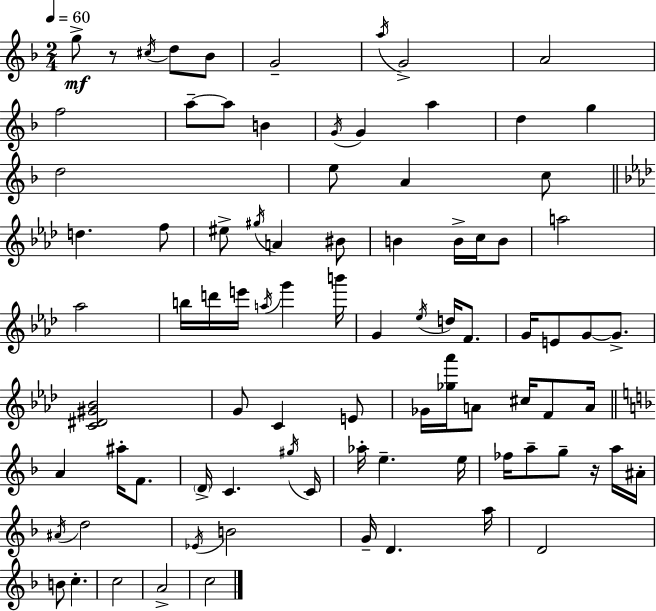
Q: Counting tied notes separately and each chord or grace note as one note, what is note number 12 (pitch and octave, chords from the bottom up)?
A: B4